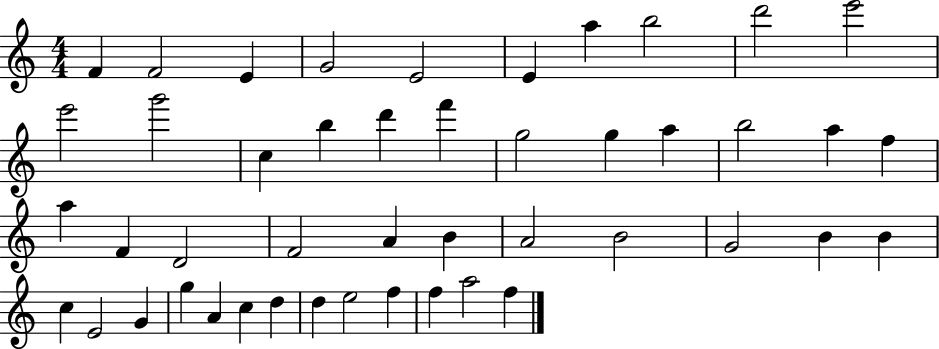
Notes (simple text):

F4/q F4/h E4/q G4/h E4/h E4/q A5/q B5/h D6/h E6/h E6/h G6/h C5/q B5/q D6/q F6/q G5/h G5/q A5/q B5/h A5/q F5/q A5/q F4/q D4/h F4/h A4/q B4/q A4/h B4/h G4/h B4/q B4/q C5/q E4/h G4/q G5/q A4/q C5/q D5/q D5/q E5/h F5/q F5/q A5/h F5/q